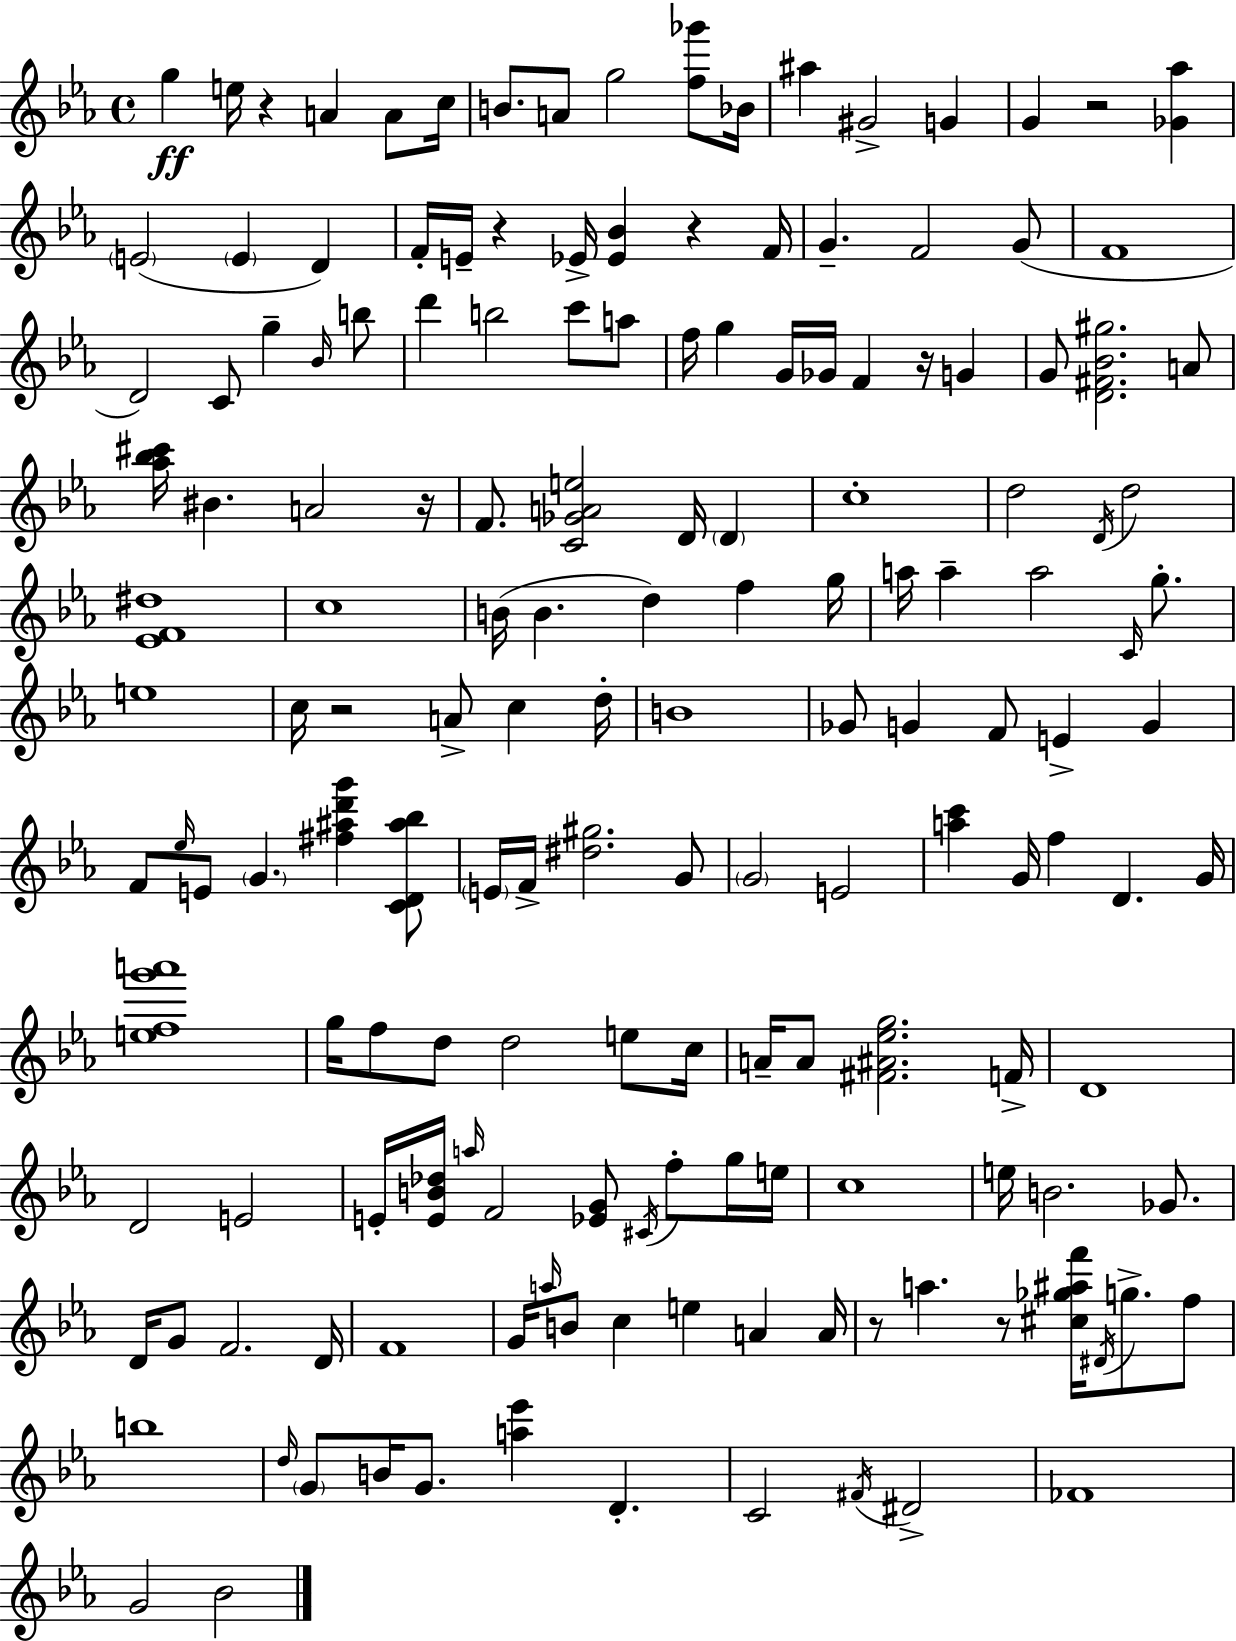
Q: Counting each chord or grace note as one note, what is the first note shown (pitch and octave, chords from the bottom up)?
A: G5